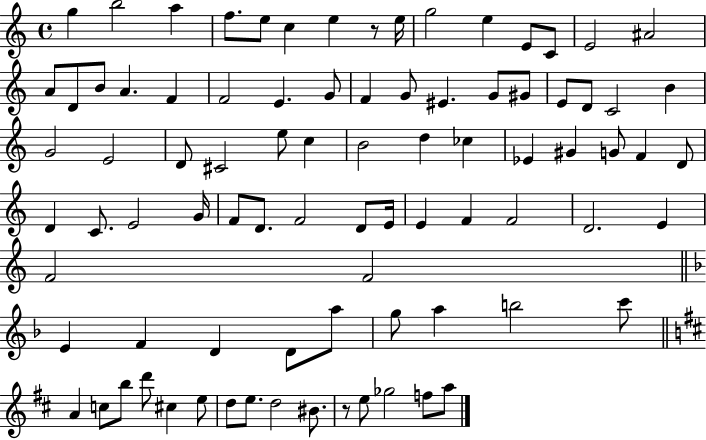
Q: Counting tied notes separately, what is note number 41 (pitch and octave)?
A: Eb4